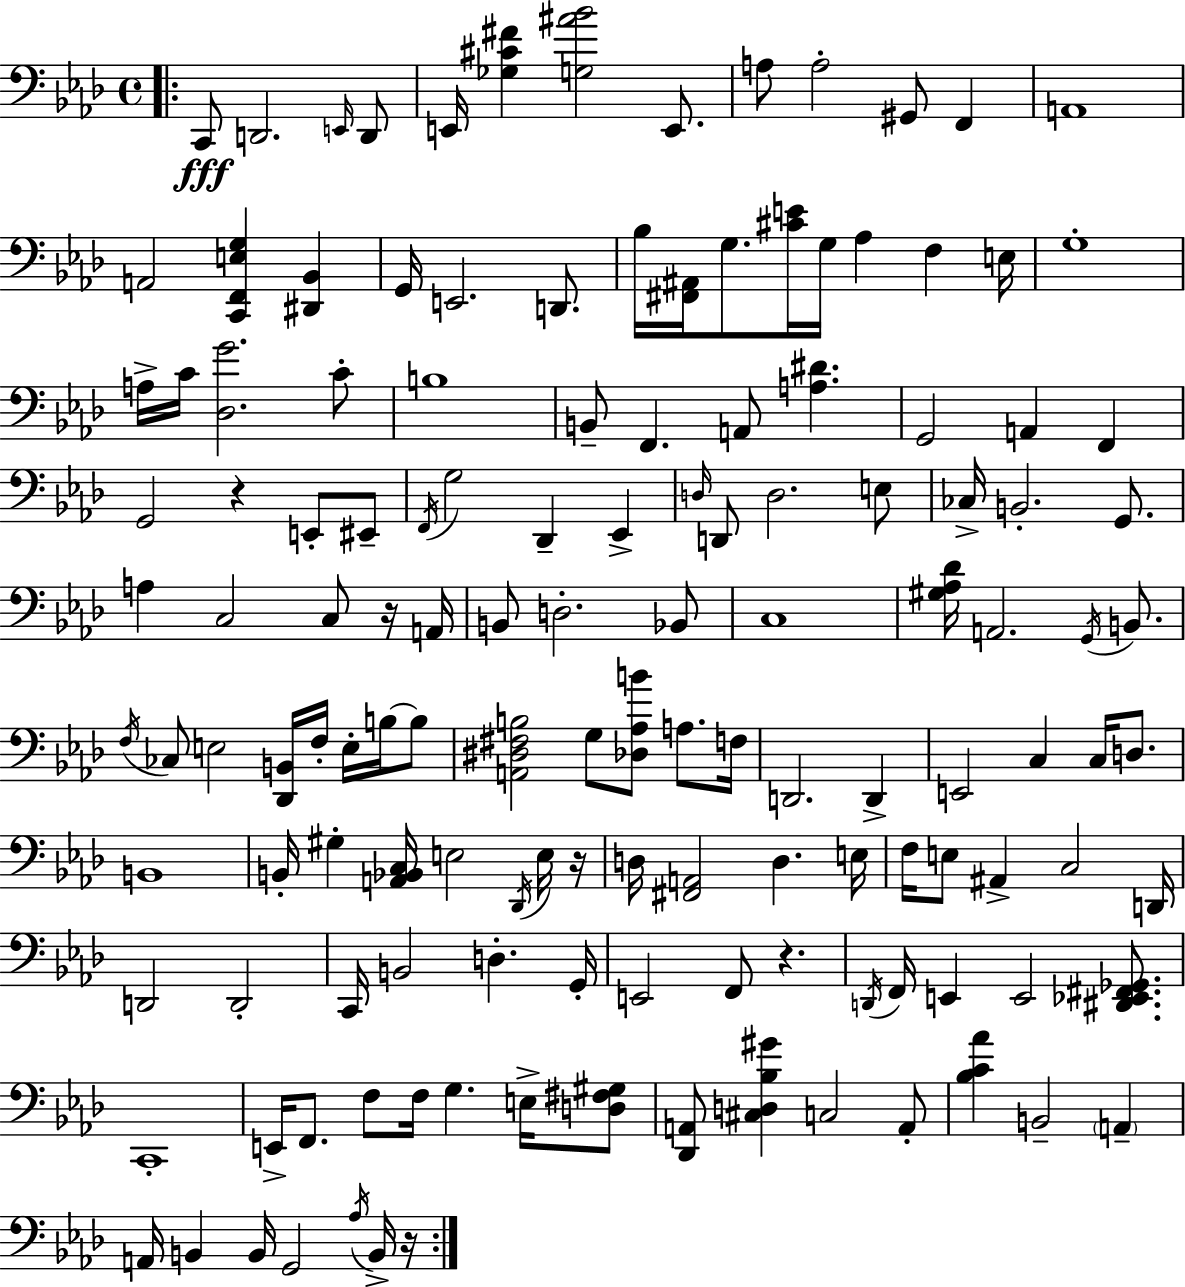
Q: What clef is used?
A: bass